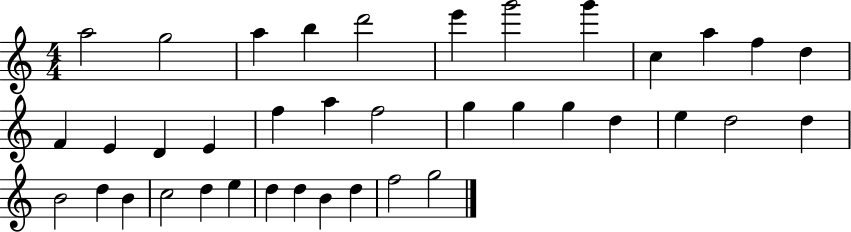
{
  \clef treble
  \numericTimeSignature
  \time 4/4
  \key c \major
  a''2 g''2 | a''4 b''4 d'''2 | e'''4 g'''2 g'''4 | c''4 a''4 f''4 d''4 | \break f'4 e'4 d'4 e'4 | f''4 a''4 f''2 | g''4 g''4 g''4 d''4 | e''4 d''2 d''4 | \break b'2 d''4 b'4 | c''2 d''4 e''4 | d''4 d''4 b'4 d''4 | f''2 g''2 | \break \bar "|."
}